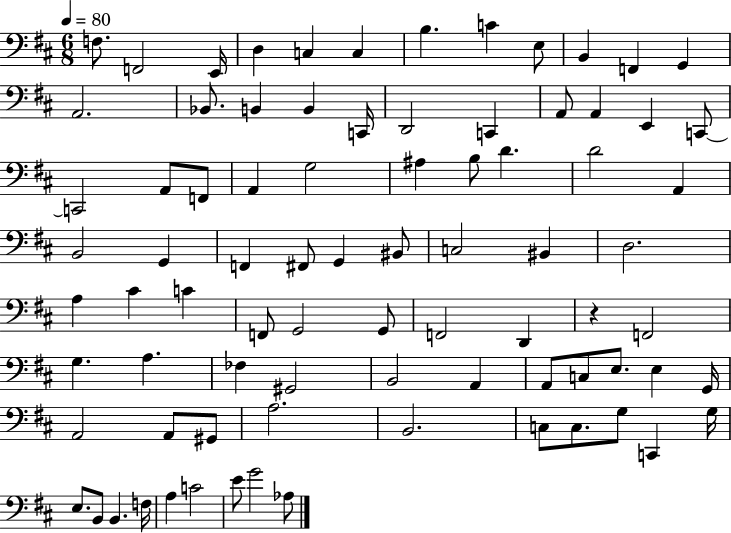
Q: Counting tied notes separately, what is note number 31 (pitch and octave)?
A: D4